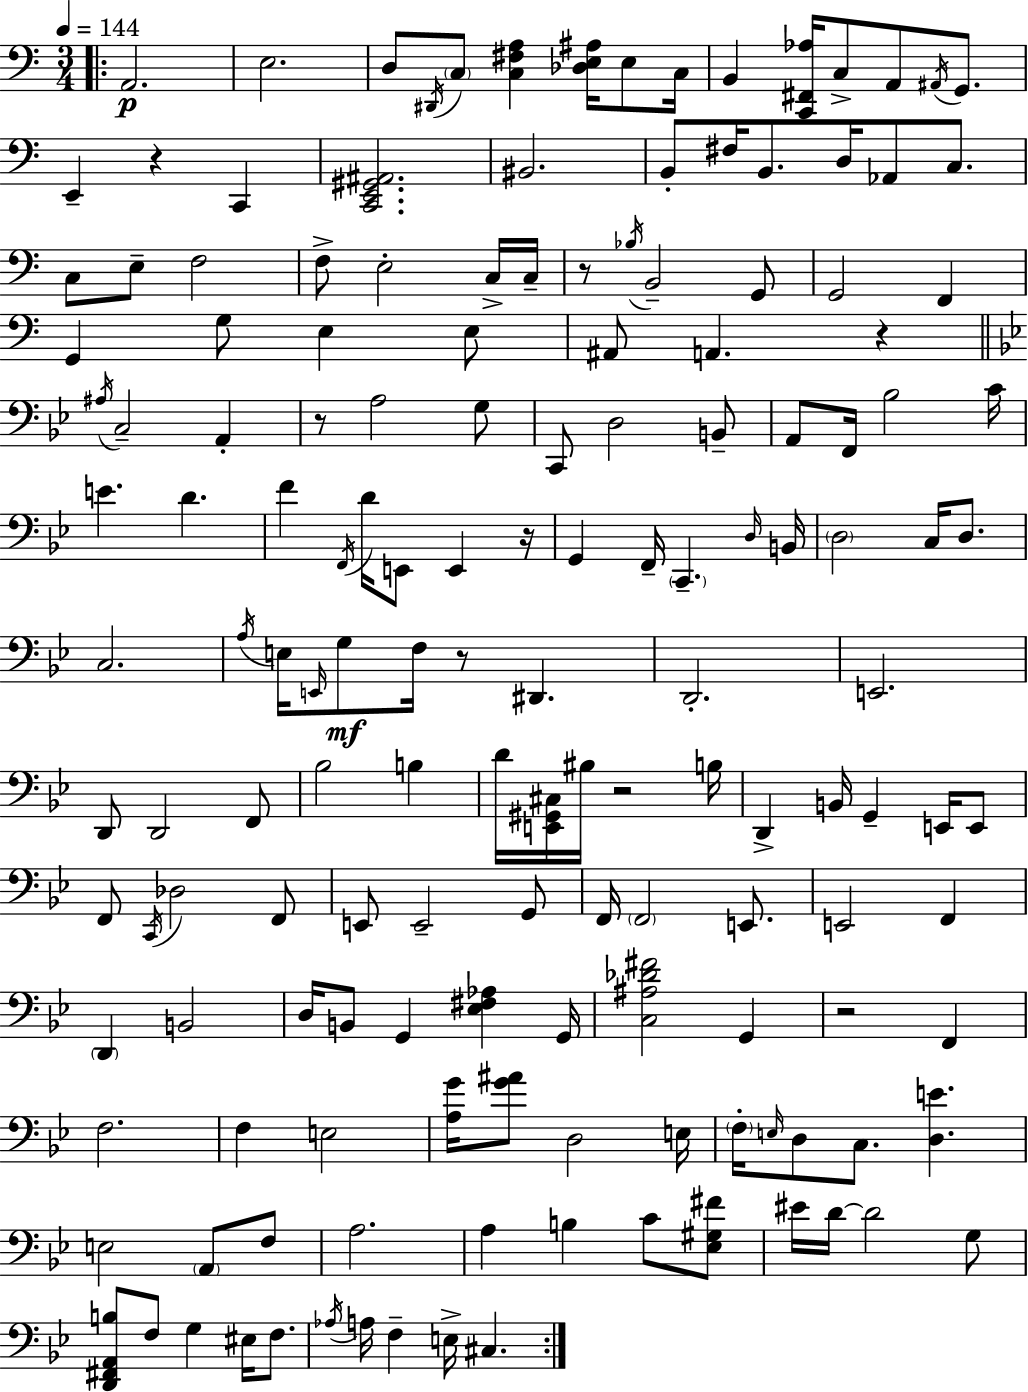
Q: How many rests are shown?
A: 8